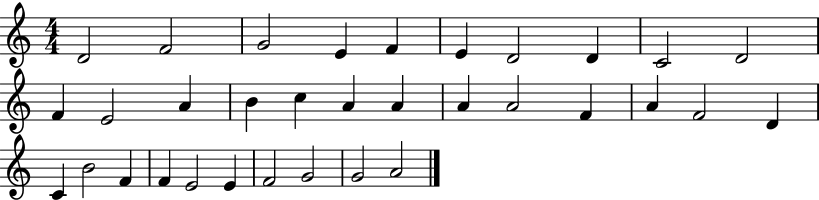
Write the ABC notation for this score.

X:1
T:
M:4/4
L:1/8
K:C
D4 F4 | G4 E2 F2 | E2 D4 D2 | C4 D4 |
F2 E4 A2 | B2 c2 A2 A2 | A2 A4 F2 | A2 F4 D2 |
C2 B4 F2 | F2 E4 E2 | F4 G4 | G4 A4 |]